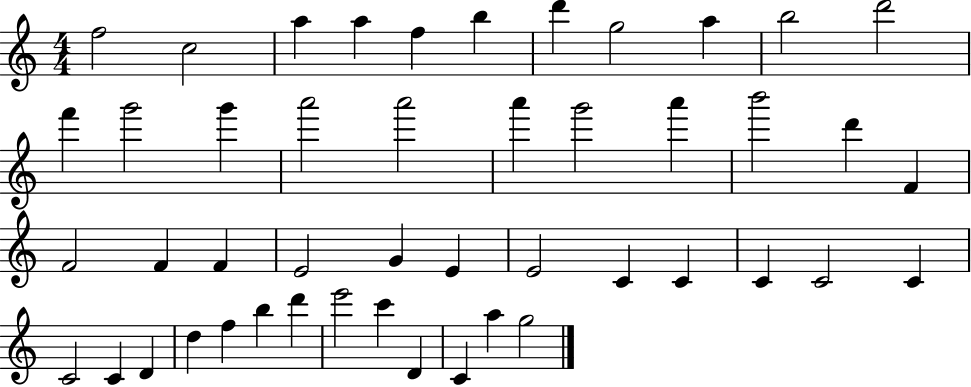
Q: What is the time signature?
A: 4/4